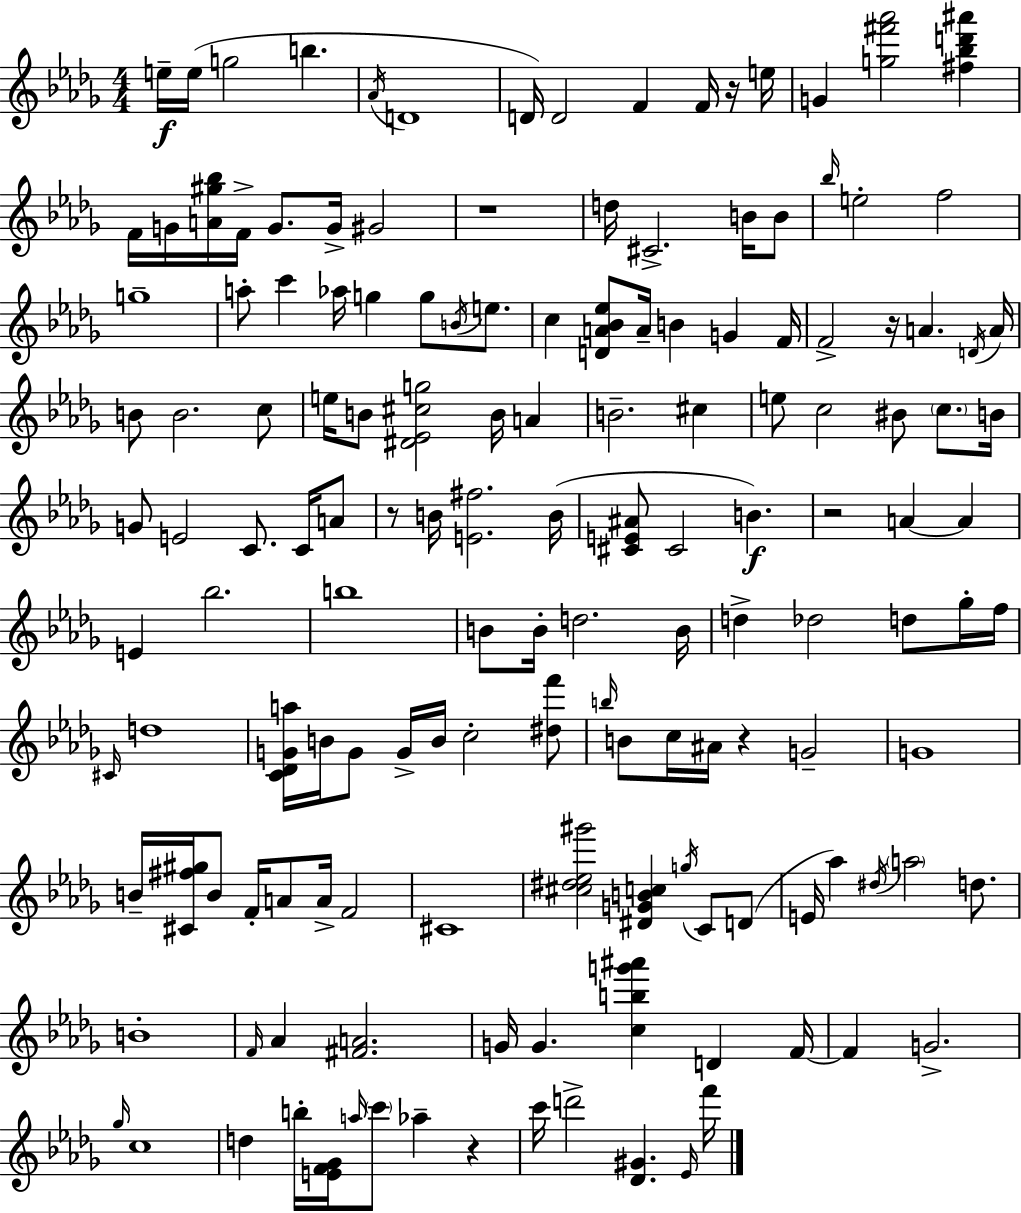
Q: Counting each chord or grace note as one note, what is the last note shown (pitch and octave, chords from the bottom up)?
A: F6